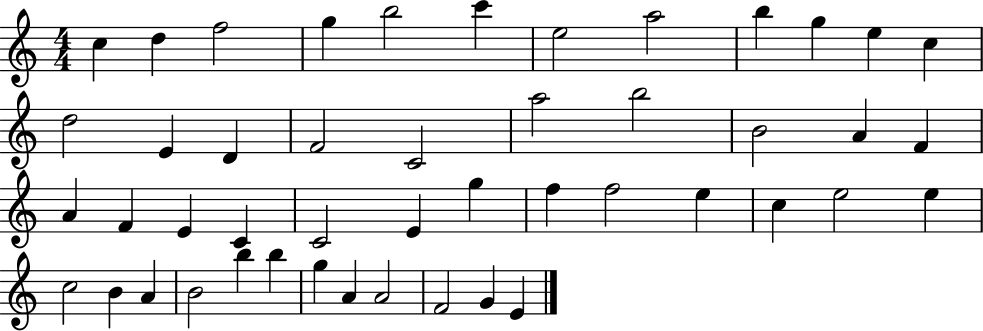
C5/q D5/q F5/h G5/q B5/h C6/q E5/h A5/h B5/q G5/q E5/q C5/q D5/h E4/q D4/q F4/h C4/h A5/h B5/h B4/h A4/q F4/q A4/q F4/q E4/q C4/q C4/h E4/q G5/q F5/q F5/h E5/q C5/q E5/h E5/q C5/h B4/q A4/q B4/h B5/q B5/q G5/q A4/q A4/h F4/h G4/q E4/q